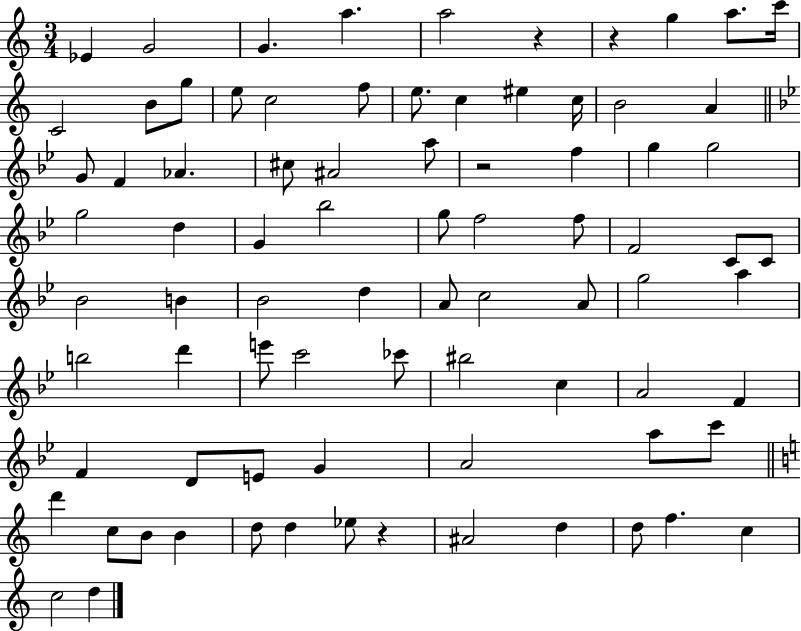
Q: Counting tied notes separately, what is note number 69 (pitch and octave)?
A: D5